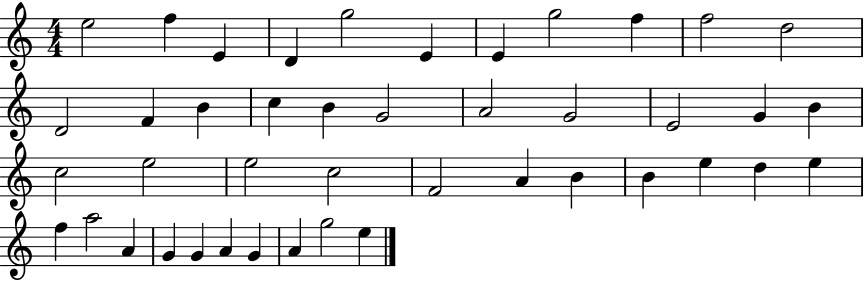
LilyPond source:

{
  \clef treble
  \numericTimeSignature
  \time 4/4
  \key c \major
  e''2 f''4 e'4 | d'4 g''2 e'4 | e'4 g''2 f''4 | f''2 d''2 | \break d'2 f'4 b'4 | c''4 b'4 g'2 | a'2 g'2 | e'2 g'4 b'4 | \break c''2 e''2 | e''2 c''2 | f'2 a'4 b'4 | b'4 e''4 d''4 e''4 | \break f''4 a''2 a'4 | g'4 g'4 a'4 g'4 | a'4 g''2 e''4 | \bar "|."
}